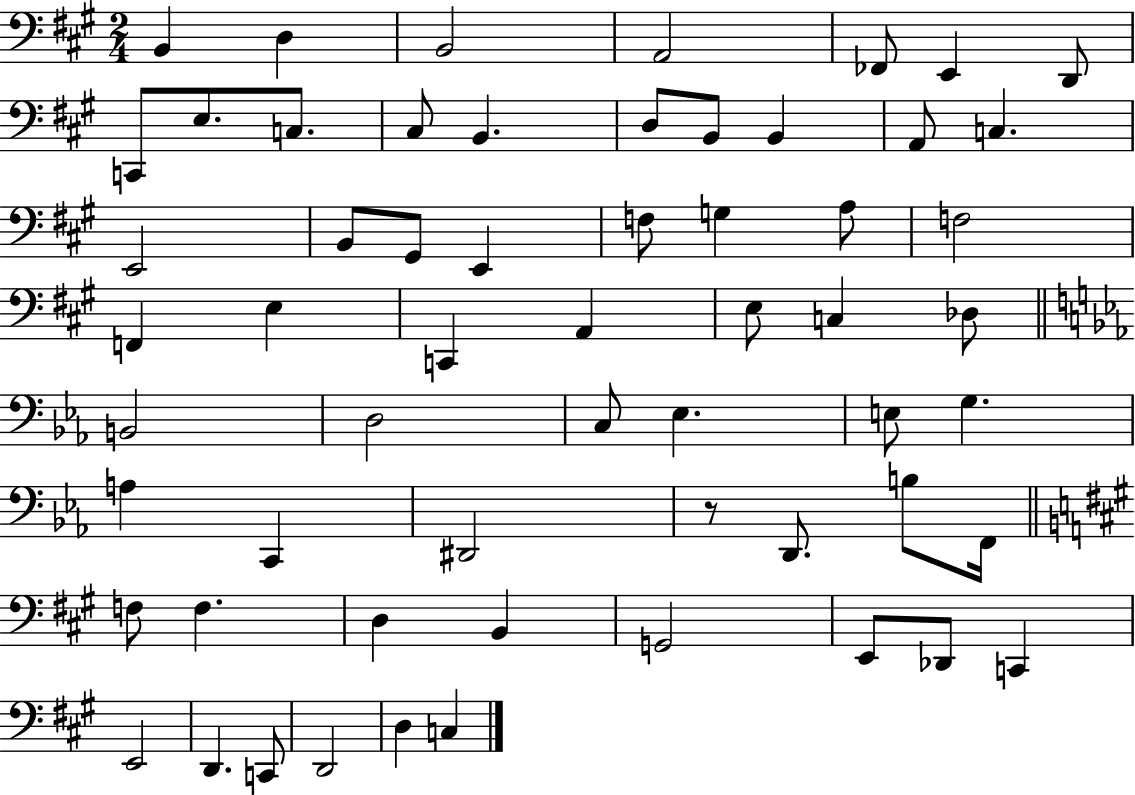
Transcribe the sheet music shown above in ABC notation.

X:1
T:
M:2/4
L:1/8
K:A clef=bass
B,,2 D,2 | B,,4 | A,,4 | _F,, E,,2 D,, |
=C,, E,3/2 =C,3/2 | C, B,,3 | D, B,, B,,2 | A,, =C,3 |
E,,4 | B,, G,, E,,2 | =F, =G,2 A, | =F,4 |
=F,,2 E,2 | =C,,2 A,,2 | E, =C,2 _D, ||
K:Cm clef=bass
=B,,4 | D,4 | C, E,3 | =E, G,3 |
=A,2 C,,2 | ^D,,4 | z D,,3/2 =B, F,,/2 ||
K:A clef=bass
=F, =F,3 | D,2 B,,2 | =G,,4 | E,, _D,, =C,,2 |
E,,4 | D,,3 =C,, | D,,4 | D,2 =C,2 |]